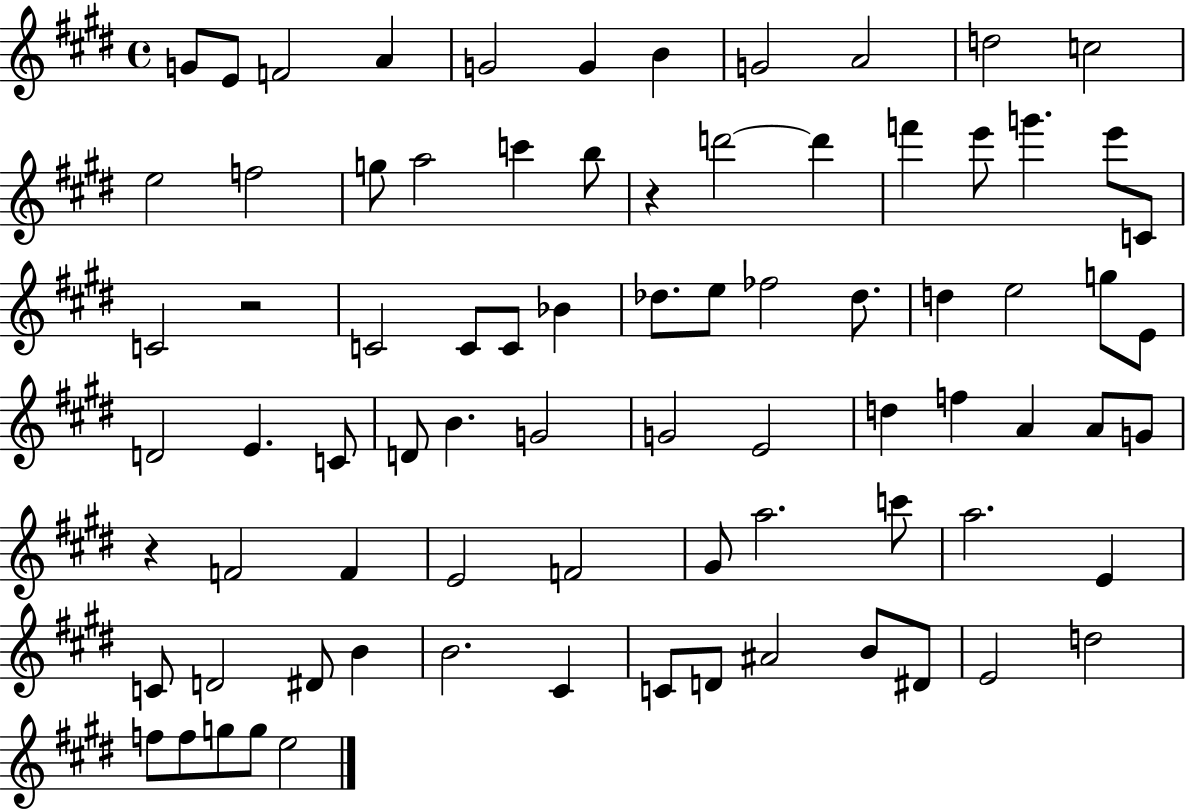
X:1
T:
M:C
L:1/8
K:E
=G E =F4 A2 | =G4 =G2 B2 | =G4 A4 | =d4 =c4 |
e4 =f4 | =g a4 =c'2 b | z2 =d'4- =d'2 | =f'2 e' =g'3 e' =C |
=C4 z4 | =C4 =C =C _B2 | _d3/2 e _f4 _d3/2 | =d2 e4 =g E |
=D4 E3 =C | =D B3 =G4 | =G4 E4 | =d2 =f2 A2 A =G |
z2 =F4 =F2 | E4 =F4 | G a6 =c' | a6 E2 |
=C =D4 ^D B2 | B6 C2 | =C =D ^A4 B ^D | E4 =d4 |
=f =f =g =g e4 |]